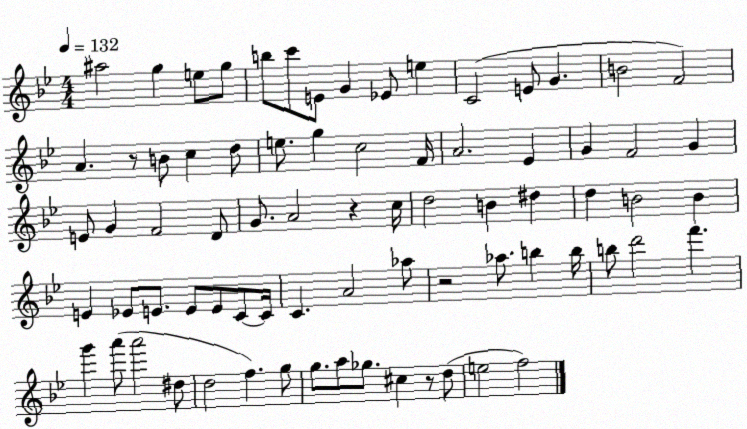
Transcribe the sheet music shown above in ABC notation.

X:1
T:
M:4/4
L:1/8
Q:1/4=132
K:Bb
^a4 g2 =e g | =b c' =E G2 _E =e2 | (C4 =E G3 | =B4 F4) |
A3 z =B c2 d | =e3/2 g2 c4 F/2 | A6 E2 | G2 F4 G2 |
=E G2 F4 D | G3/2 A4 z2 c/2 | d4 =B2 ^d2 | d2 =B4 =B2 |
=E2 _E =E3/2 =E =E C- C/2 | C3 A4 _a | z4 _a3/2 =b2 =b/2 | =b d'4 f'3 |
g'2 (a' a'4 ^d | d4 f3) g | g3/2 a _g3/2 ^c2 z (d | =e4 f4) |]